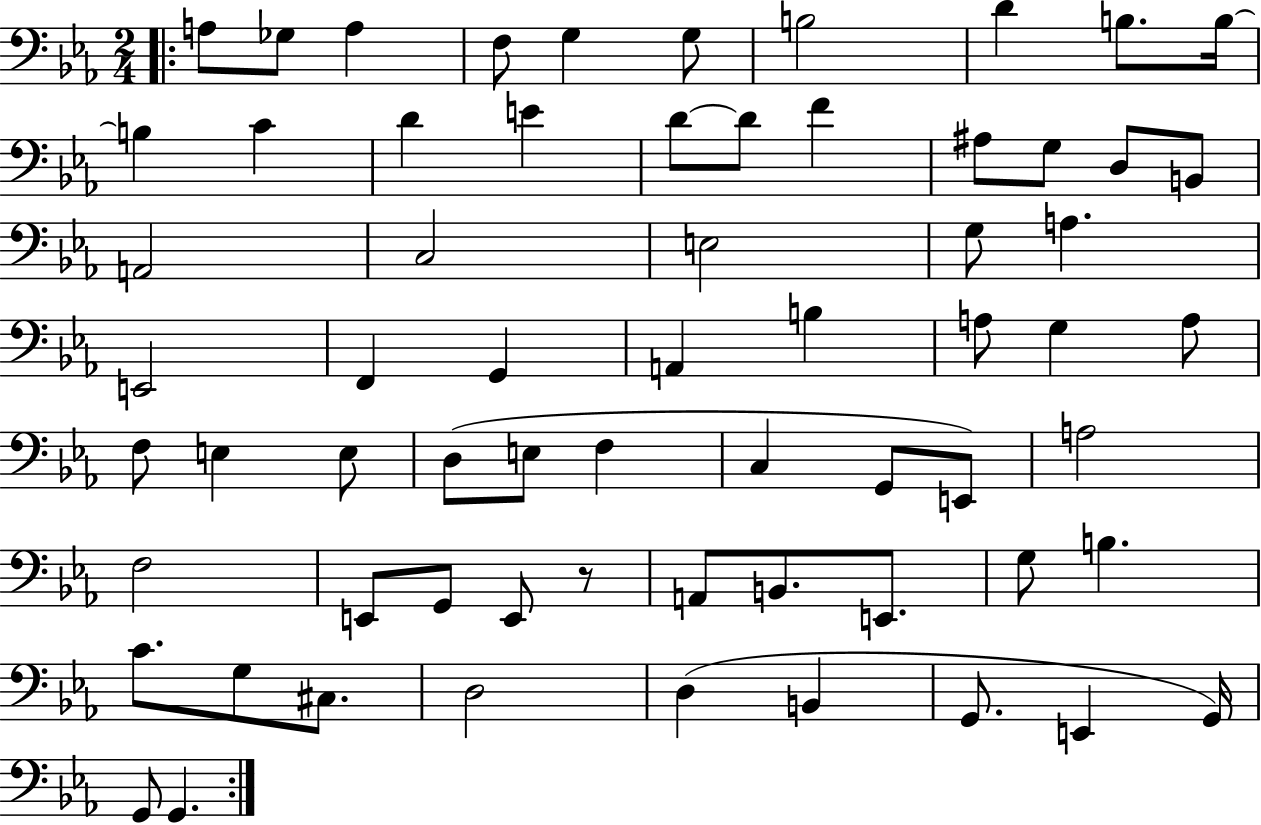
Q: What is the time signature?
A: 2/4